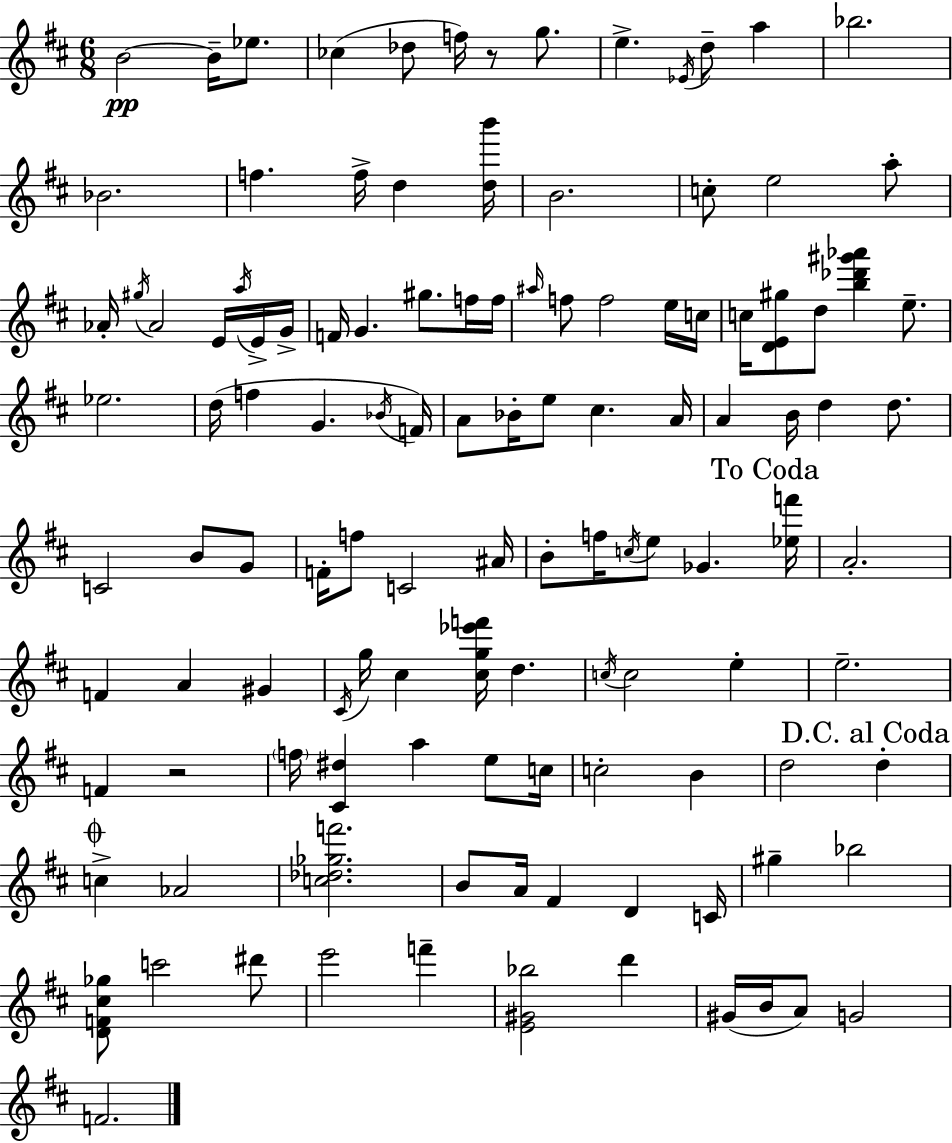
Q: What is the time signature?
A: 6/8